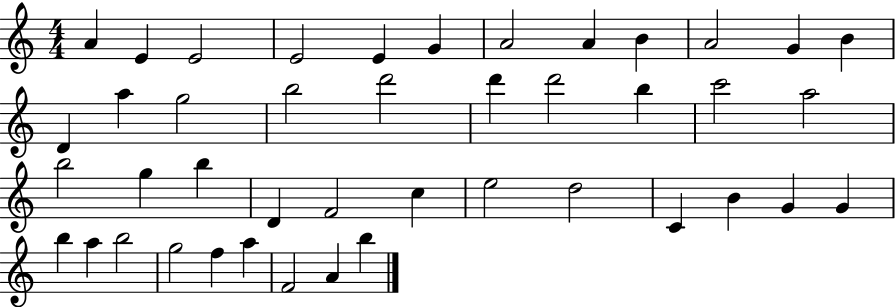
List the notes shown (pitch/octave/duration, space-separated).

A4/q E4/q E4/h E4/h E4/q G4/q A4/h A4/q B4/q A4/h G4/q B4/q D4/q A5/q G5/h B5/h D6/h D6/q D6/h B5/q C6/h A5/h B5/h G5/q B5/q D4/q F4/h C5/q E5/h D5/h C4/q B4/q G4/q G4/q B5/q A5/q B5/h G5/h F5/q A5/q F4/h A4/q B5/q